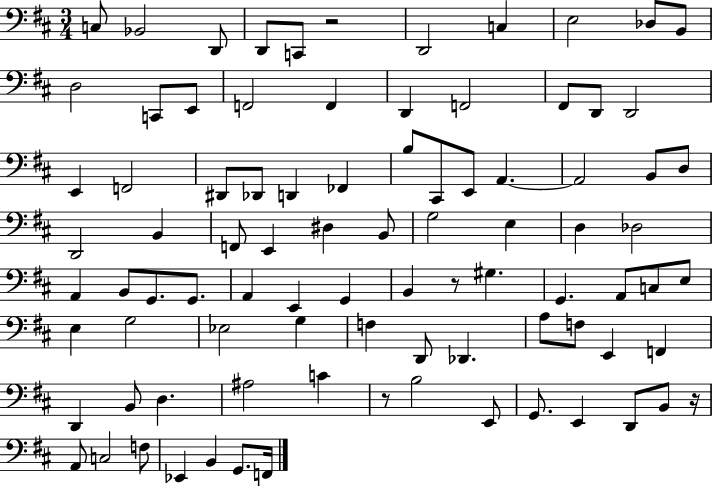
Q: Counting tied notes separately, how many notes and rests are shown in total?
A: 89